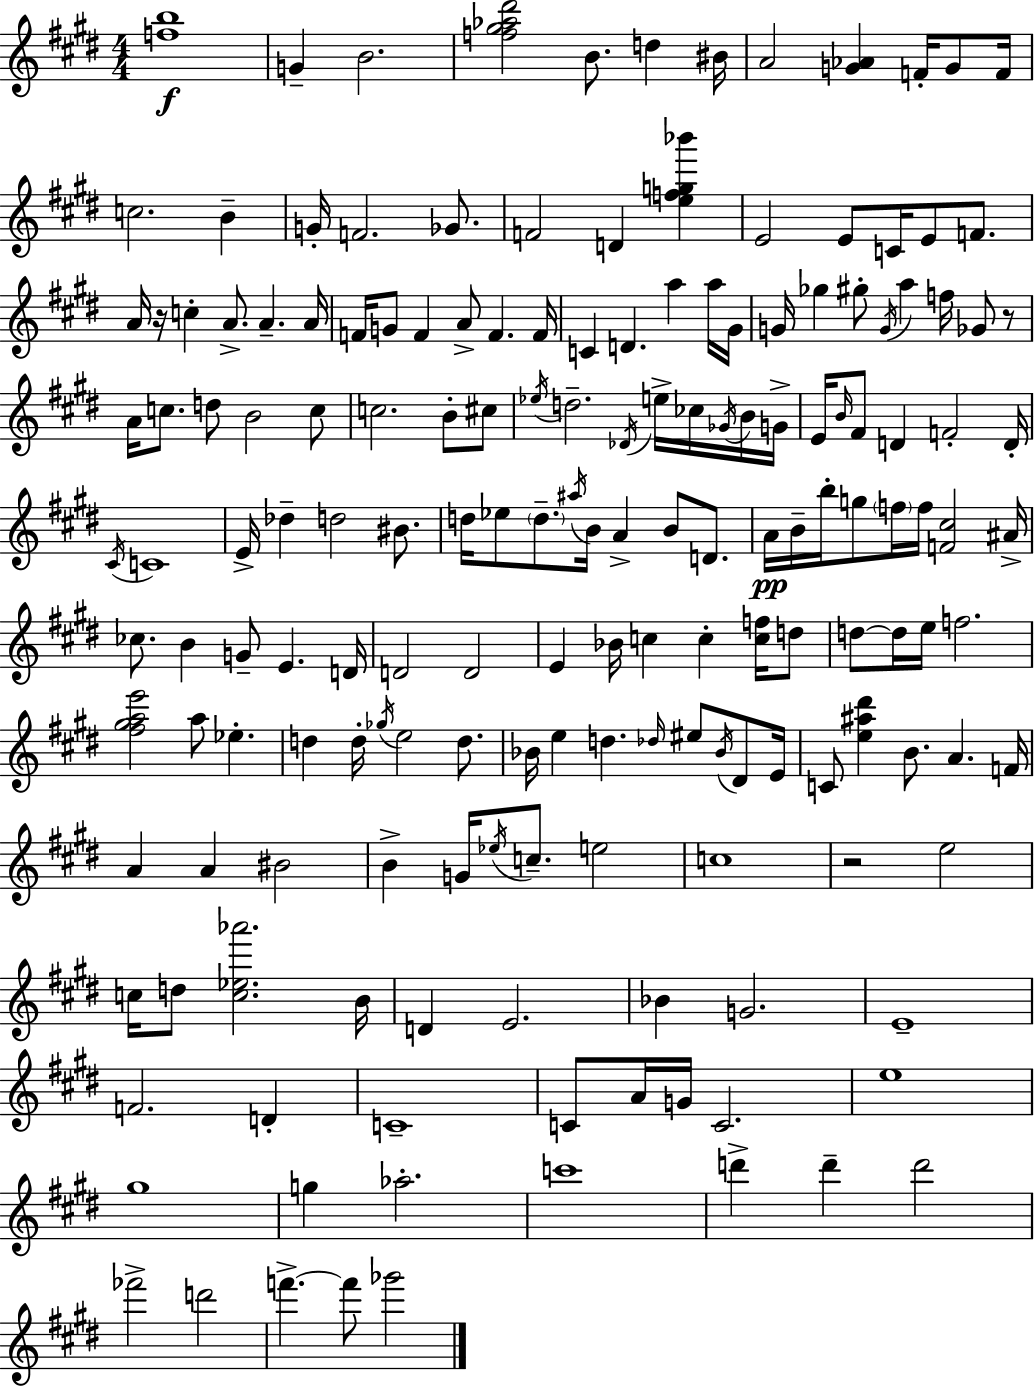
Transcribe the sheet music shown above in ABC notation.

X:1
T:
M:4/4
L:1/8
K:E
!f![=fb]8 | !tenuto!=G2 B6 | [=fg_ad']4 B3/2 =d2 ^B/2 | A4 [=G_A]2 .=F/2 =G =F/2 |
=c6 !tenuto!B2 | .=G/2 =F6 _G3/2 | =F4 =D2 [e=f=g_b']2 | E4 E =C/2 E =F3/2 |
A/2 z/2 .=c2 !accent!A3/2 !tenuto!A3 A/2 | =F/2 =G =F2 !accent!A =F3 =F/2 | =C2 =D3 a2 a/2 G/2 | =G/2 _g2 .^g {/=G/2} a2 =f/2 _G z |
A/2 =c3/2 =d B4 =c | =c6 .B ^c | {/_e/2} !tenuto!=d6 {/_D/2} !accent!=e/2 _c/2 {/_G/2} B/2 !accent!=G/2 | E/2 {B/2} F =D2 .=F4 .=D/2 |
{/C/2} =C8 | !accent!E/2 !tenuto!_d2 =d4 ^B3/2 | =d/2 _e !tenuto!=d3/2 {/^a/2} B/2 !accent!=A2 B =D3/2 | !pp!A/2 !tenuto!B/2 .b/2 =g =f/2 =f/2 [=Fc]4 !accent!^A/2 |
_c3/2 B2 !tenuto!=G E3 =D/2 | =D4 =D4 | E2 _B/2 =c2 .=c2 [=c=f]/2 =d | =d- =d/2 e/2 =f6 |
[fgae']4 a ._e3 | =d2 .=d/2 {/_g/2} e4 =d3/2 | _B/2 e2 =d3 {_d/2} ^e {/_B/2} ^D =E/2 | =C [e^ad']2 B3/2 =A3 =F/2 |
A2 A2 ^B4 | !accent!B2 =G/2 {/_e/2} !tenuto!=c3/2 =e4 | =c8 | z4 e4 |
=c/2 =d [=c_e_a']6 B/2 | =D2 E6 | _B2 =G6 | !tenuto!E8 |
=F6 .=D2 | !tenuto!=C8 | =C A/2 =G/2 =C6 | e8 |
g8 | =g2 ._a6 | =c'8 | !accent!=d'2 !tenuto!=d'2 =d'4 |
!accent!_f'4 =d'4 | !accent!=f'3- =f' _g'4 |]